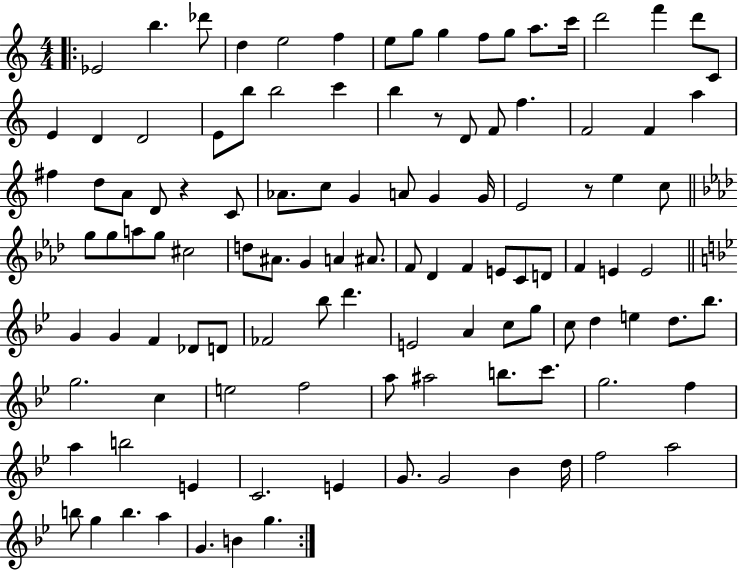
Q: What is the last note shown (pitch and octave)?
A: G5